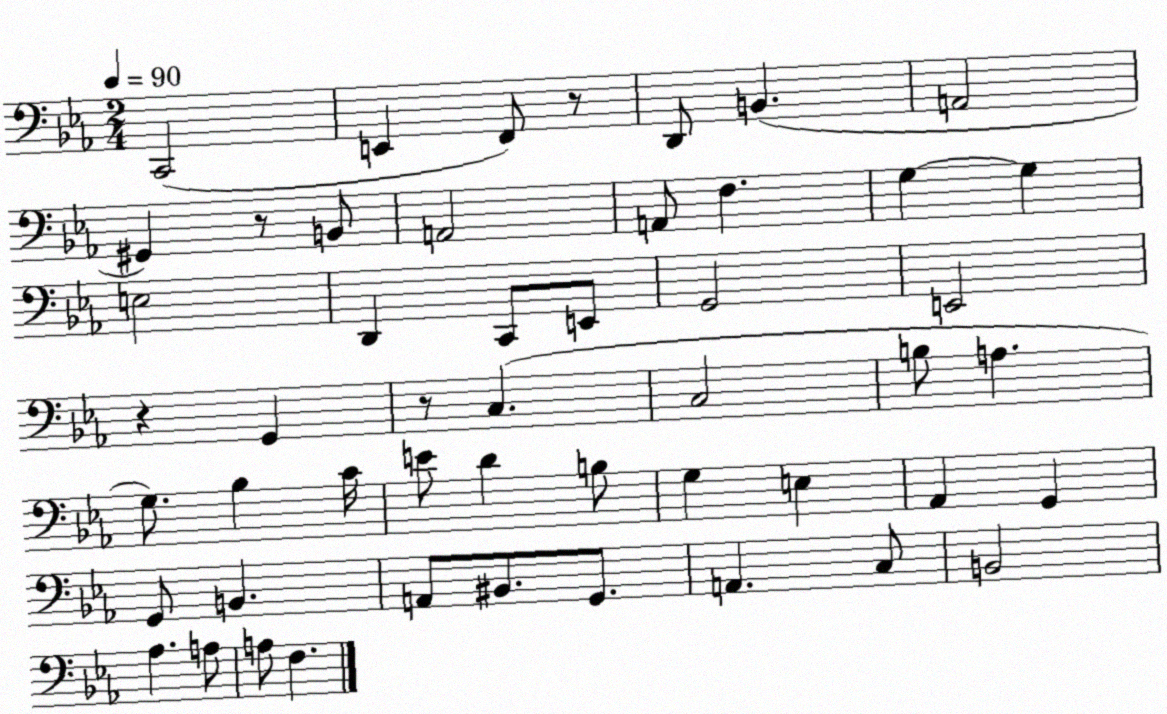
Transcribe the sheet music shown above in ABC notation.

X:1
T:
M:2/4
L:1/8
Q:1/4=90
K:Eb clef=bass
(C,,4 | =E,,2 F,,) z | D,, (=B,,3 | =A,,4 |
^G,,2) z =B,, | =A,,4 | =A,, F,3 | G,2- G,2 |
=E,4 | D,,2 C,, =E,, | G,,4 | =E,,4 |
z2 G,,2 | z (C,3 | C,4 | =B, =A,3 |
G,3/2) B,2 C/2 | =E D2 =B, | G,2 =E,2 | A,,2 G,,2 |
G,, =B,,3 | =A,, ^B,,3/2 G,,3/2 | =A,,3 C, | =B,,4 |
A,3 =A, | =A, F,3 |]